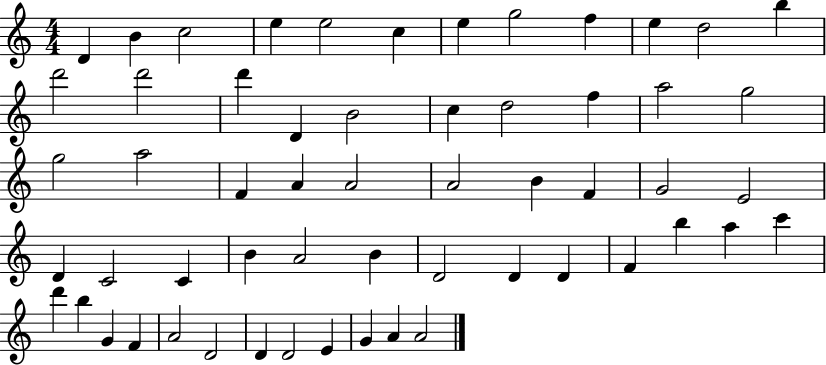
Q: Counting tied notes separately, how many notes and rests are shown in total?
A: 57